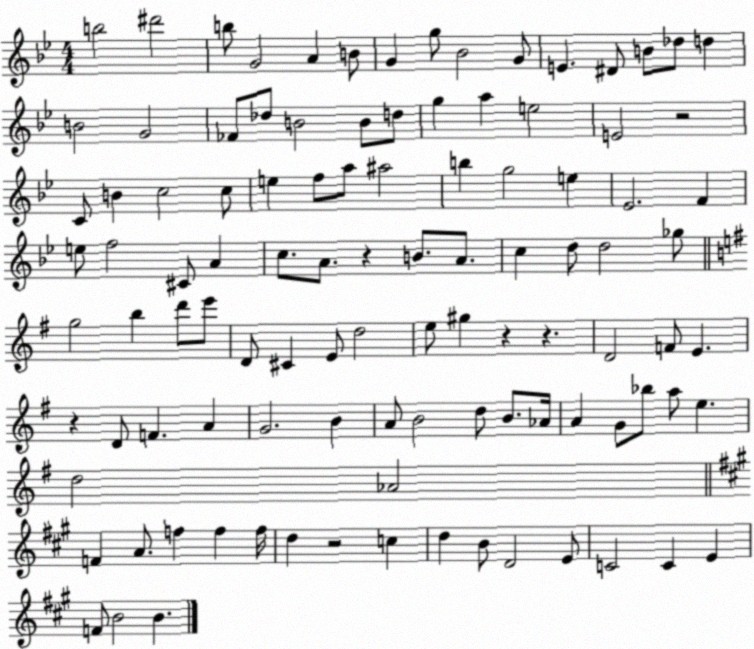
X:1
T:
M:4/4
L:1/8
K:Bb
=b4 ^d'4 | =b G4 A2 =B | G2 g B4 G | =E3 ^D =B _d =d2 |
=B4 G4 | _F _d =B4 =B =d | g2 a2 =e4 | =E4 z4 |
C =B2 c4 c | =e2 f a ^a4 | =b2 g4 =e2 | E6 F2 |
=e f4 ^C A2 | c3/2 A3/2 z2 =B3/2 A3/2 | c2 d d4 _g ||
K:G
g4 b2 d' e' | D ^C2 E d4 | e ^g2 z2 z3 | D4 =F E3 |
z2 D =F3 A2 | G6 B2 | A B4 d B3/2 _A/2 | A2 G _b a e3 |
d4 _A4 ||
K:A
=F2 A3/2 =f2 =f2 =f/2 | d2 z4 =c2 | d2 B D4 E | =C4 =C2 E2 |
=F B4 B3 |]